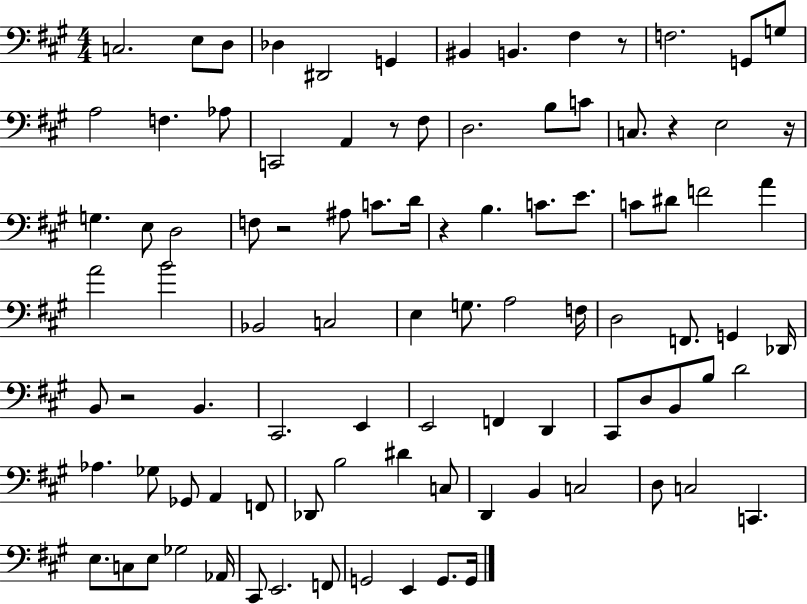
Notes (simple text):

C3/h. E3/e D3/e Db3/q D#2/h G2/q B#2/q B2/q. F#3/q R/e F3/h. G2/e G3/e A3/h F3/q. Ab3/e C2/h A2/q R/e F#3/e D3/h. B3/e C4/e C3/e. R/q E3/h R/s G3/q. E3/e D3/h F3/e R/h A#3/e C4/e. D4/s R/q B3/q. C4/e. E4/e. C4/e D#4/e F4/h A4/q A4/h B4/h Bb2/h C3/h E3/q G3/e. A3/h F3/s D3/h F2/e. G2/q Db2/s B2/e R/h B2/q. C#2/h. E2/q E2/h F2/q D2/q C#2/e D3/e B2/e B3/e D4/h Ab3/q. Gb3/e Gb2/e A2/q F2/e Db2/e B3/h D#4/q C3/e D2/q B2/q C3/h D3/e C3/h C2/q. E3/e. C3/e E3/e Gb3/h Ab2/s C#2/e E2/h. F2/e G2/h E2/q G2/e. G2/s